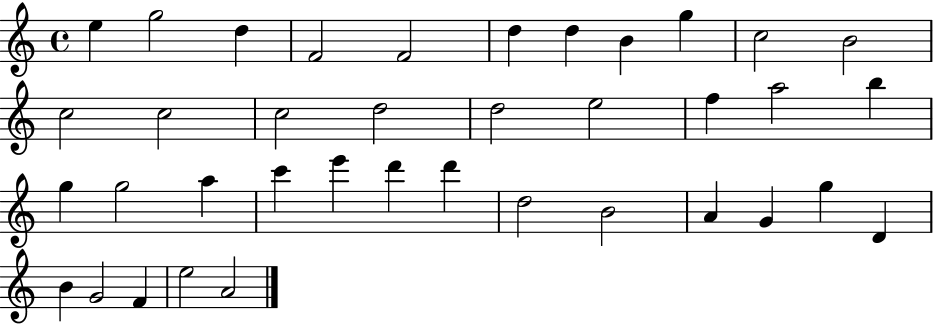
E5/q G5/h D5/q F4/h F4/h D5/q D5/q B4/q G5/q C5/h B4/h C5/h C5/h C5/h D5/h D5/h E5/h F5/q A5/h B5/q G5/q G5/h A5/q C6/q E6/q D6/q D6/q D5/h B4/h A4/q G4/q G5/q D4/q B4/q G4/h F4/q E5/h A4/h